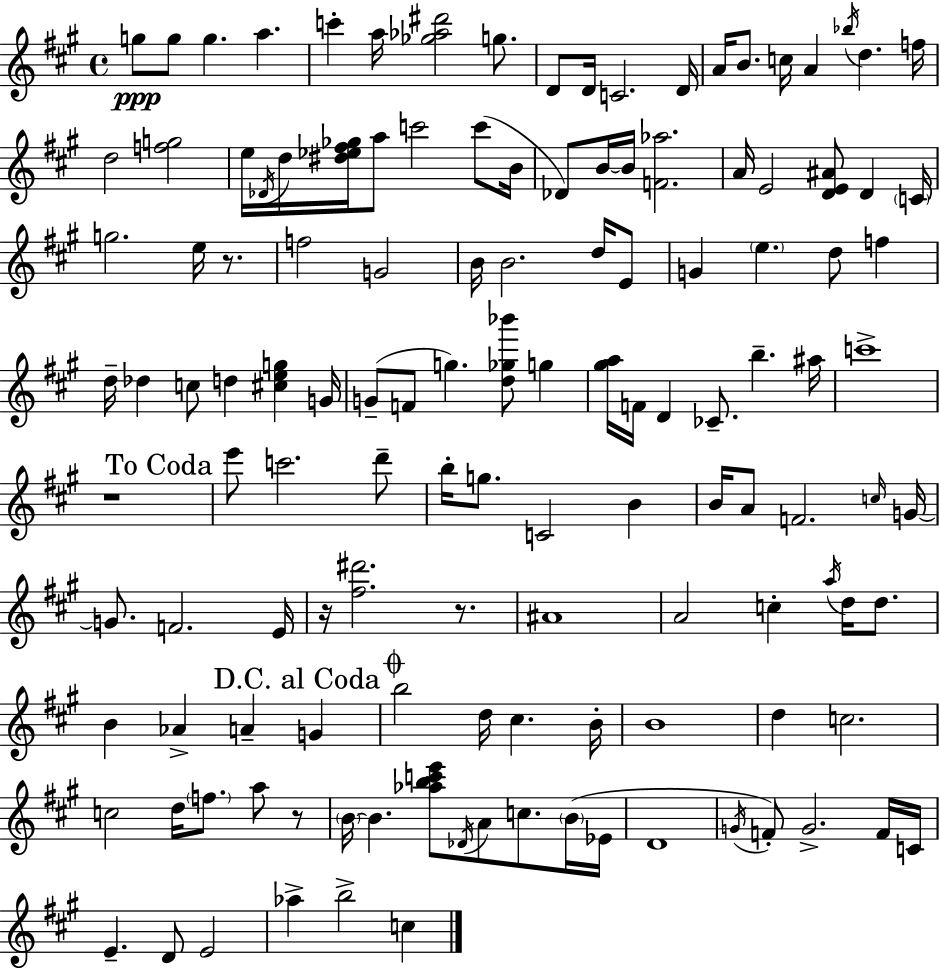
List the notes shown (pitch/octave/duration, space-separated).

G5/e G5/e G5/q. A5/q. C6/q A5/s [Gb5,Ab5,D#6]/h G5/e. D4/e D4/s C4/h. D4/s A4/s B4/e. C5/s A4/q {Bb5/s} D5/q. F5/s D5/h [F5,G5]/h E5/s {Db4/s} D5/s [D#5,Eb5,F#5,Gb5]/s A5/e C6/h C6/e B4/s Db4/e B4/s B4/s [F4,Ab5]/h. A4/s E4/h [D4,E4,A#4]/e D4/q C4/s G5/h. E5/s R/e. F5/h G4/h B4/s B4/h. D5/s E4/e G4/q E5/q. D5/e F5/q D5/s Db5/q C5/e D5/q [C#5,E5,G5]/q G4/s G4/e F4/e G5/q. [D5,Gb5,Bb6]/e G5/q [G#5,A5]/s F4/s D4/q Cb4/e. B5/q. A#5/s C6/w R/w E6/e C6/h. D6/e B5/s G5/e. C4/h B4/q B4/s A4/e F4/h. {C5/s} G4/s G4/e. F4/h. E4/s R/s [F#5,D#6]/h. R/e. A#4/w A4/h C5/q {A5/s} D5/s D5/e. B4/q Ab4/q A4/q G4/q B5/h D5/s C#5/q. B4/s B4/w D5/q C5/h. C5/h D5/s F5/e. A5/e R/e B4/s B4/q. [Ab5,B5,C6,E6]/e {Db4/s} A4/e C5/e. B4/s Eb4/s D4/w {G4/s} F4/e G4/h. F4/s C4/s E4/q. D4/e E4/h Ab5/q B5/h C5/q